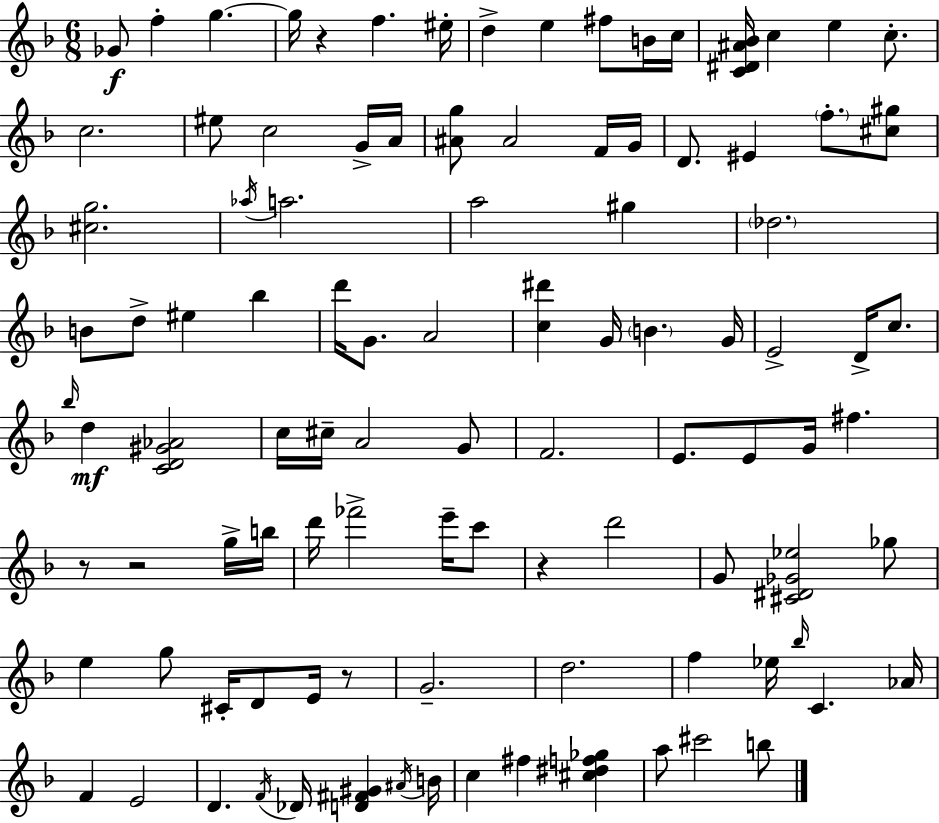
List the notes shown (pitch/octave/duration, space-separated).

Gb4/e F5/q G5/q. G5/s R/q F5/q. E#5/s D5/q E5/q F#5/e B4/s C5/s [C4,D#4,A#4,Bb4]/s C5/q E5/q C5/e. C5/h. E#5/e C5/h G4/s A4/s [A#4,G5]/e A#4/h F4/s G4/s D4/e. E#4/q F5/e. [C#5,G#5]/e [C#5,G5]/h. {Ab5/s} A5/h. A5/h G#5/q Db5/h. B4/e D5/e E#5/q Bb5/q D6/s G4/e. A4/h [C5,D#6]/q G4/s B4/q. G4/s E4/h D4/s C5/e. {Bb5/s} D5/q [C4,D4,G#4,Ab4]/h C5/s C#5/s A4/h G4/e F4/h. E4/e. E4/e G4/s F#5/q. R/e R/h G5/s B5/s D6/s Fb6/h E6/s C6/e R/q D6/h G4/e [C#4,D#4,Gb4,Eb5]/h Gb5/e E5/q G5/e C#4/s D4/e E4/s R/e G4/h. D5/h. F5/q Eb5/s {Bb5/s} C4/q. Ab4/s F4/q E4/h D4/q. {F4/s} Db4/s [D4,F#4,G#4]/q {A#4/s} B4/s C5/q F#5/q [C#5,D#5,F5,Gb5]/q A5/e C#6/h B5/e